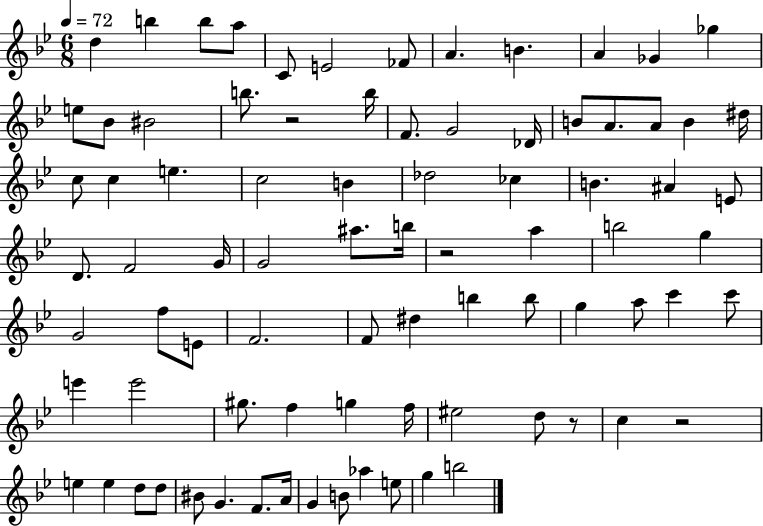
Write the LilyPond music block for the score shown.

{
  \clef treble
  \numericTimeSignature
  \time 6/8
  \key bes \major
  \tempo 4 = 72
  d''4 b''4 b''8 a''8 | c'8 e'2 fes'8 | a'4. b'4. | a'4 ges'4 ges''4 | \break e''8 bes'8 bis'2 | b''8. r2 b''16 | f'8. g'2 des'16 | b'8 a'8. a'8 b'4 dis''16 | \break c''8 c''4 e''4. | c''2 b'4 | des''2 ces''4 | b'4. ais'4 e'8 | \break d'8. f'2 g'16 | g'2 ais''8. b''16 | r2 a''4 | b''2 g''4 | \break g'2 f''8 e'8 | f'2. | f'8 dis''4 b''4 b''8 | g''4 a''8 c'''4 c'''8 | \break e'''4 e'''2 | gis''8. f''4 g''4 f''16 | eis''2 d''8 r8 | c''4 r2 | \break e''4 e''4 d''8 d''8 | bis'8 g'4. f'8. a'16 | g'4 b'8 aes''4 e''8 | g''4 b''2 | \break \bar "|."
}